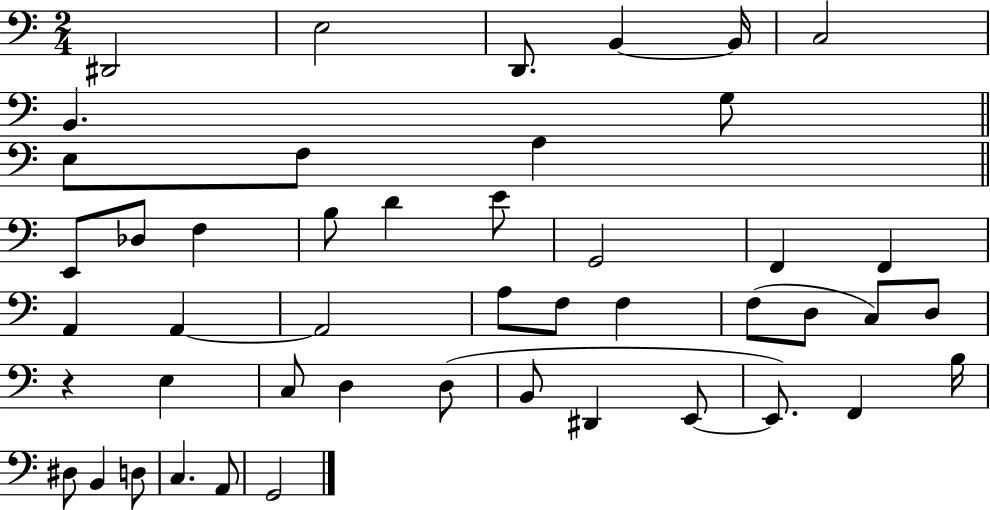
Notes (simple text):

D#2/h E3/h D2/e. B2/q B2/s C3/h B2/q. G3/e E3/e F3/e A3/q E2/e Db3/e F3/q B3/e D4/q E4/e G2/h F2/q F2/q A2/q A2/q A2/h A3/e F3/e F3/q F3/e D3/e C3/e D3/e R/q E3/q C3/e D3/q D3/e B2/e D#2/q E2/e E2/e. F2/q B3/s D#3/e B2/q D3/e C3/q. A2/e G2/h